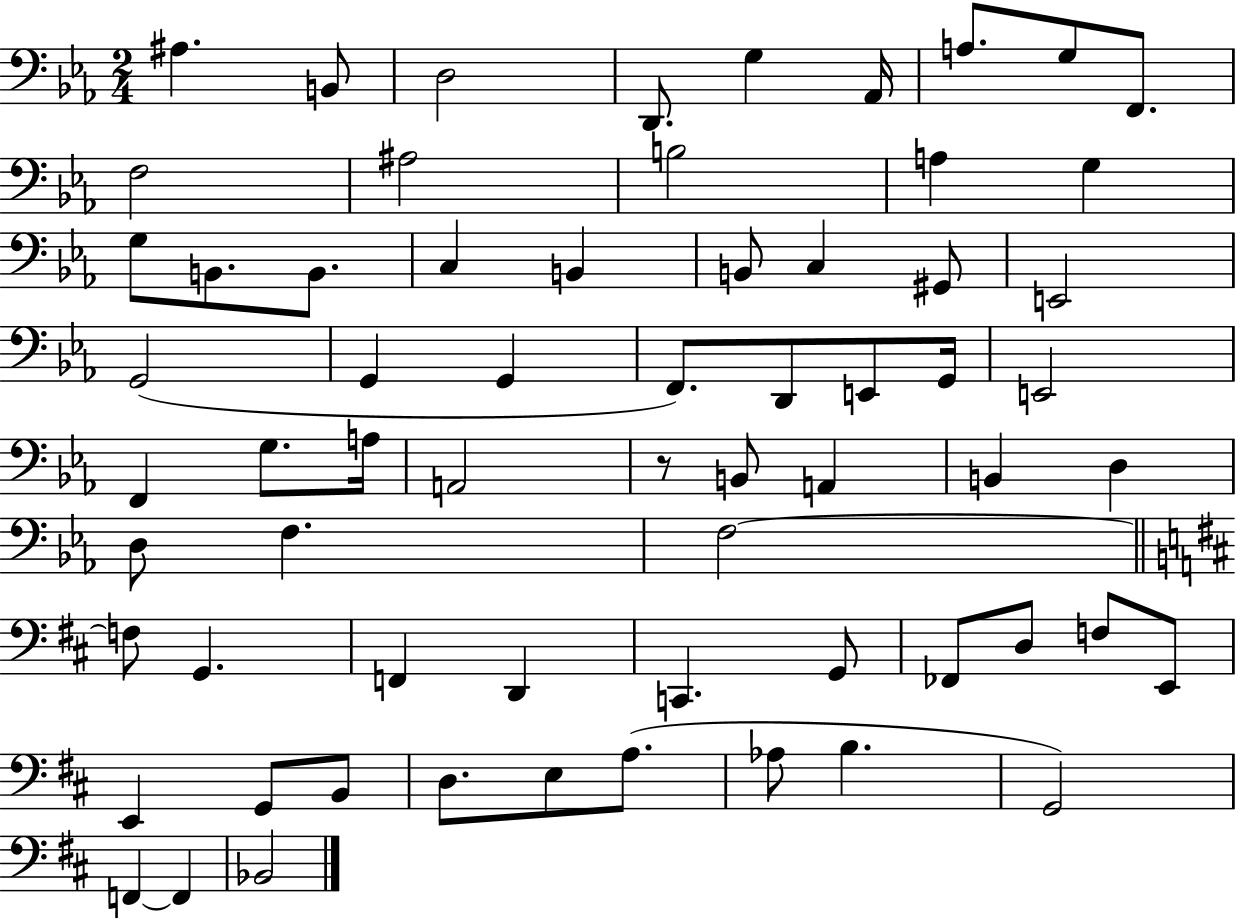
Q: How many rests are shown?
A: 1